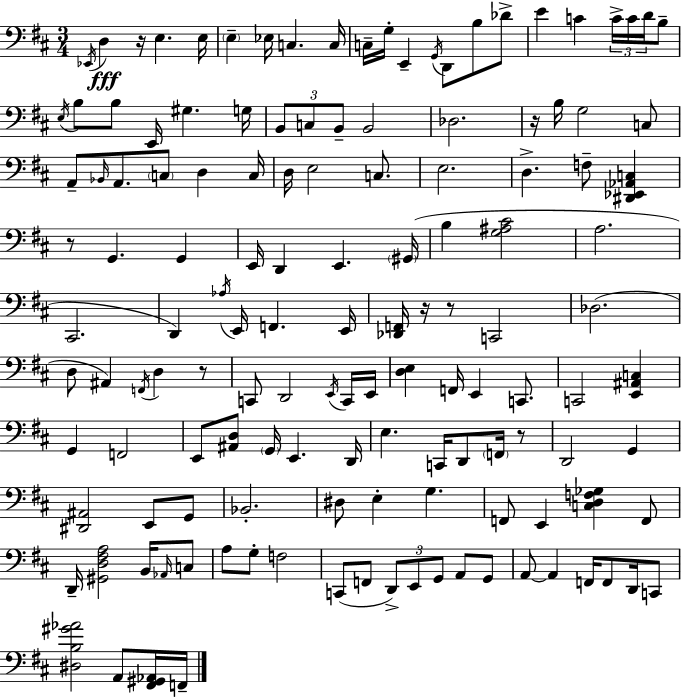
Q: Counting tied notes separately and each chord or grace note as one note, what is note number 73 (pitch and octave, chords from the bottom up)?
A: E2